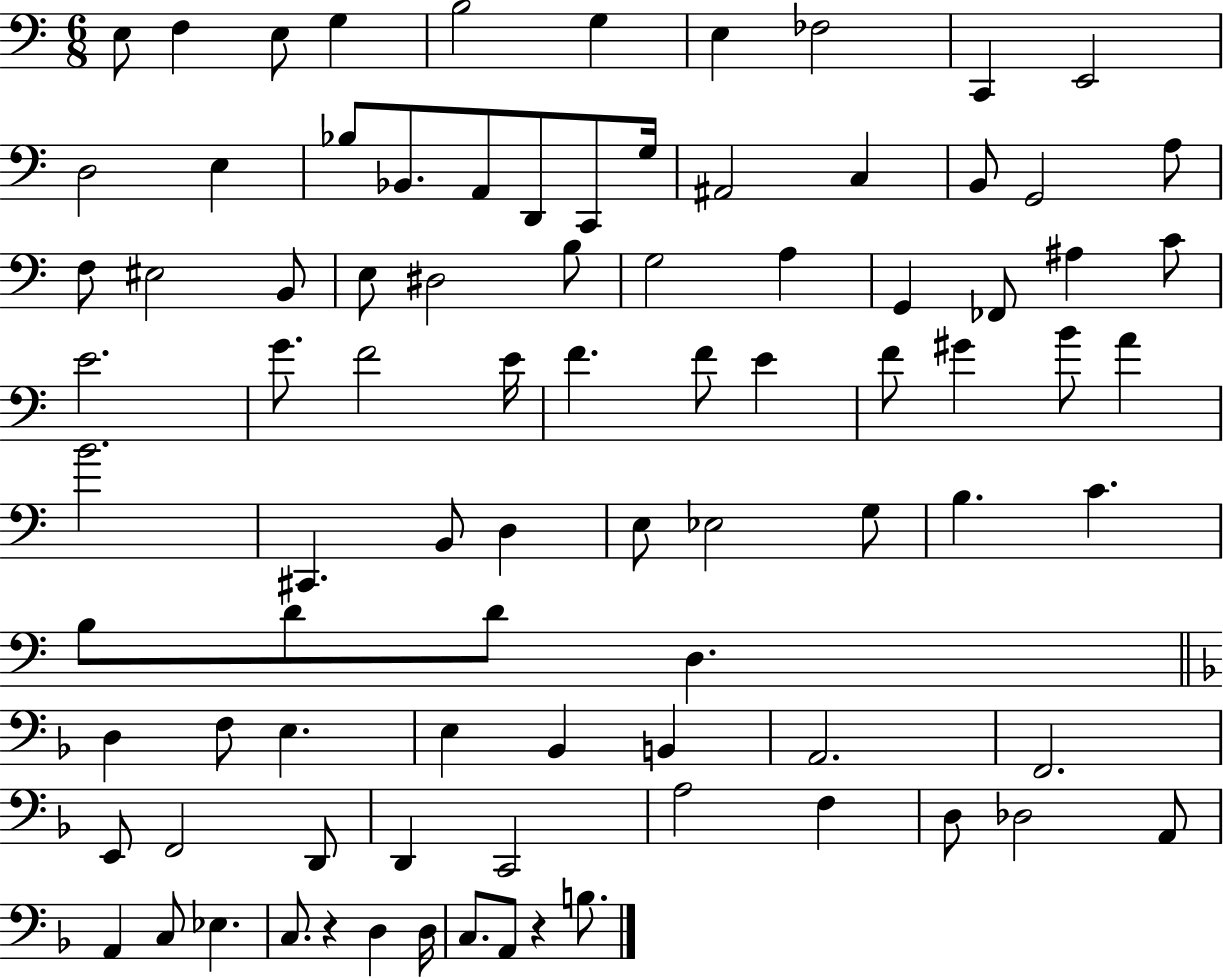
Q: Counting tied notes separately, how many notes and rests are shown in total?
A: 88